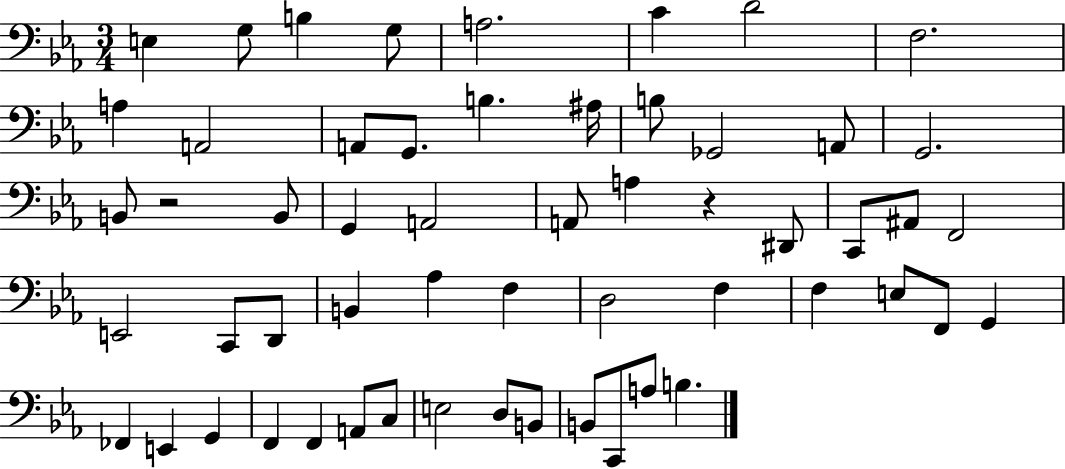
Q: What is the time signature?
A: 3/4